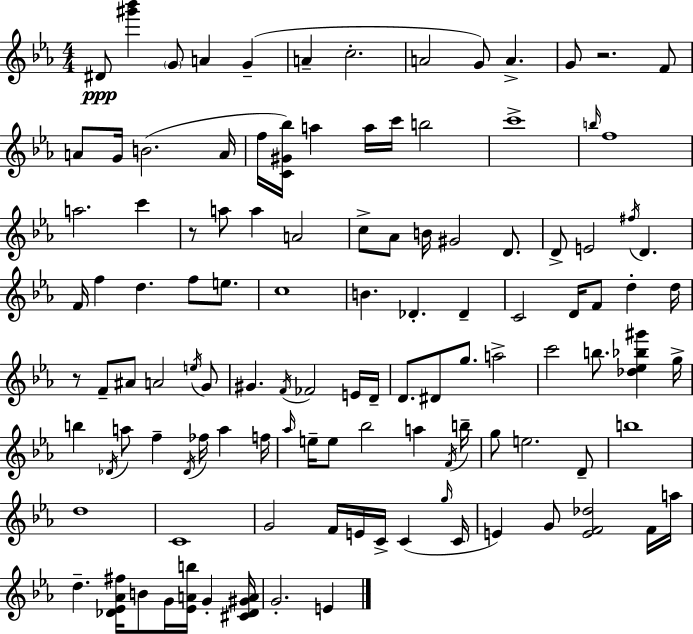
{
  \clef treble
  \numericTimeSignature
  \time 4/4
  \key ees \major
  dis'8\ppp <gis''' bes'''>4 \parenthesize g'8 a'4 g'4--( | a'4-- c''2.-. | a'2 g'8) a'4.-> | g'8 r2. f'8 | \break a'8 g'16 b'2.( a'16 | f''16 <c' gis' bes''>16) a''4 a''16 c'''16 b''2 | c'''1-> | \grace { b''16 } f''1 | \break a''2. c'''4 | r8 a''8 a''4 a'2 | c''8-> aes'8 b'16 gis'2 d'8. | d'8-> e'2 \acciaccatura { fis''16 } d'4. | \break f'16 f''4 d''4. f''8 e''8. | c''1 | b'4. des'4.-. des'4-- | c'2 d'16 f'8 d''4-. d''16 | \break r8 f'8-- ais'8 a'2 \acciaccatura { e''16 } g'8 | gis'4. \acciaccatura { f'16 } fes'2 e'16 d'16-- | d'8. dis'8 g''8. a''2-> | c'''2 b''8. <des'' ees'' bes'' gis'''>4 g''16-> | \break b''4 \acciaccatura { des'16 } a''8 f''4-- \acciaccatura { des'16 } fes''16 a''4 f''16 | \grace { aes''16 } e''16-- e''8 bes''2 a''4 \acciaccatura { f'16 } b''16-- | g''8 e''2. d'8-- | b''1 | \break d''1 | c'1 | g'2 f'16 e'16 c'16-> c'4( \grace { g''16 } c'16 | e'4) g'8 <e' f' des''>2 f'16 a''16 | \break d''4.-- <des' ees' aes' fis''>16 b'8 g'16 <ees' a' b''>16 g'4-. <cis' des' gis' a'>16 | g'2.-. e'4 | \bar "|."
}